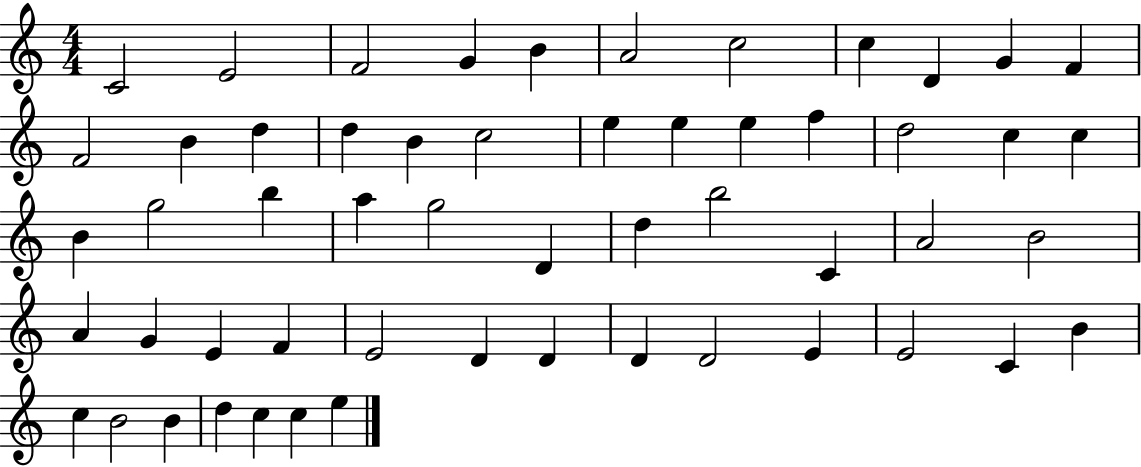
X:1
T:
M:4/4
L:1/8
K:C
C4 E4 | F4 G2 B2 | A4 c4 | c2 D2 G2 F2 |
F4 B2 d2 | d2 B2 c4 | e2 e2 e2 f2 | d4 c2 c2 |
B2 g4 b2 | a2 g4 D2 | d2 b4 C2 | A4 B4 |
A2 G2 E2 F2 | E4 D2 D2 | D2 D4 E2 | E4 C2 B2 |
c2 B4 B2 | d2 c2 c2 e2 |]